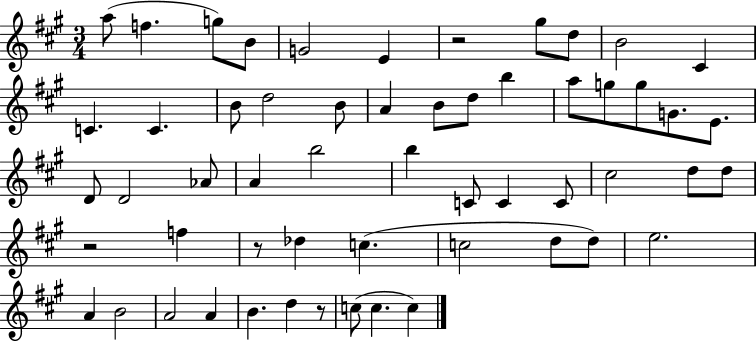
A5/e F5/q. G5/e B4/e G4/h E4/q R/h G#5/e D5/e B4/h C#4/q C4/q. C4/q. B4/e D5/h B4/e A4/q B4/e D5/e B5/q A5/e G5/e G5/e G4/e. E4/e. D4/e D4/h Ab4/e A4/q B5/h B5/q C4/e C4/q C4/e C#5/h D5/e D5/e R/h F5/q R/e Db5/q C5/q. C5/h D5/e D5/e E5/h. A4/q B4/h A4/h A4/q B4/q. D5/q R/e C5/e C5/q. C5/q